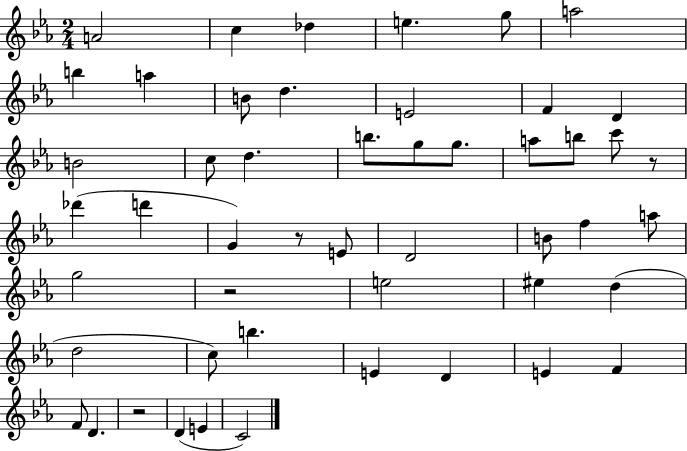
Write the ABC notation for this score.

X:1
T:
M:2/4
L:1/8
K:Eb
=A4 | c2 _d2 | =e3 g | =a4 |
=b2 =a2 | =B d3 | =E4 | F2 D2 |
=B4 | c d3 | =b3/2 g g3/2 | =a =b c' z |
(_d'2 =d'2 | G2) z =E | D4 | =B f2 =a |
g4 | z4 | =e4 | ^e2 (d2 |
d4 | c) =b3 | =E2 D2 | =E2 F2 |
F D3 | z4 | (D2 =E2 | C4) |]